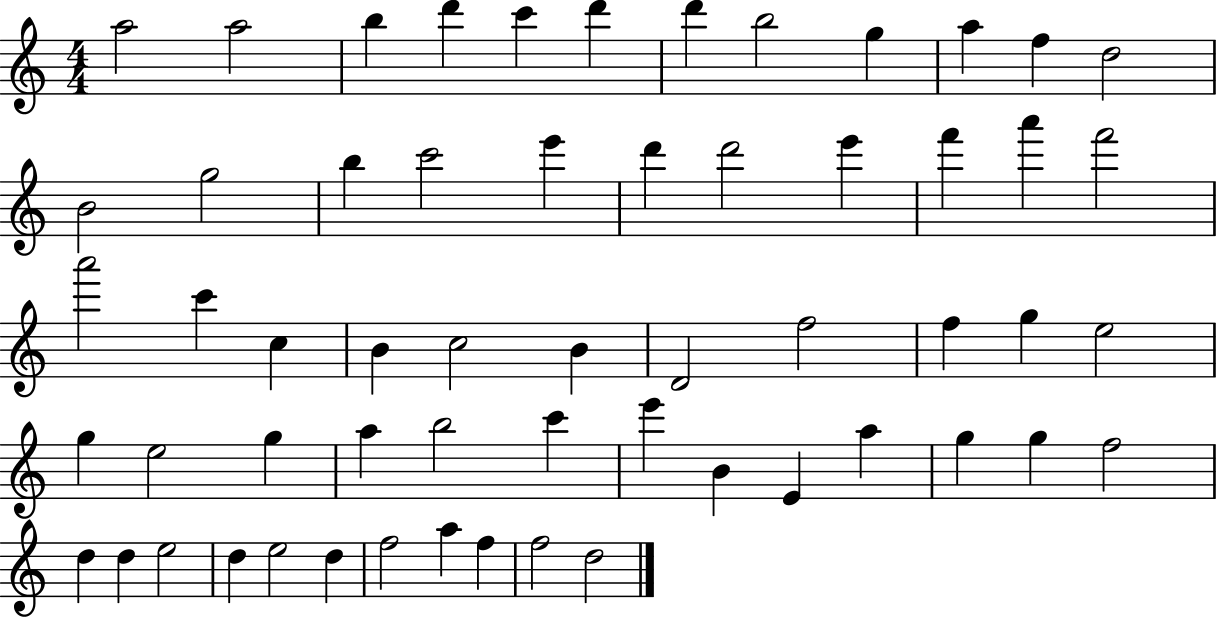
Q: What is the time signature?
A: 4/4